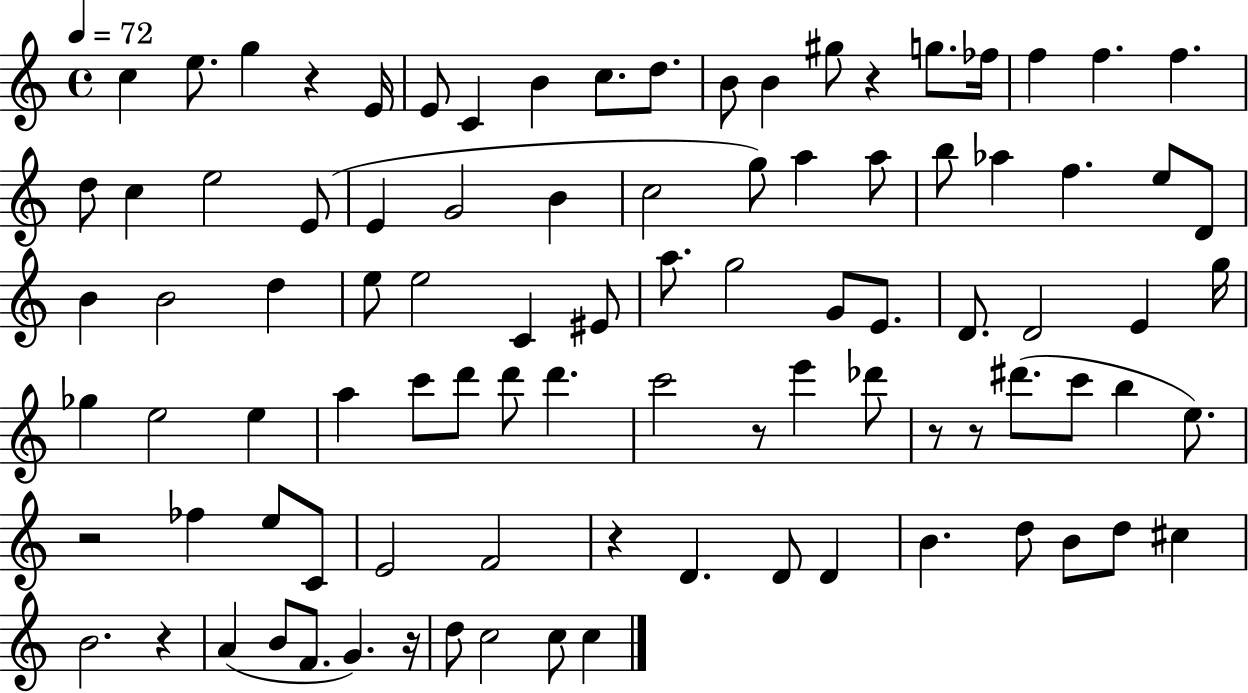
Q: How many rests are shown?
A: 9